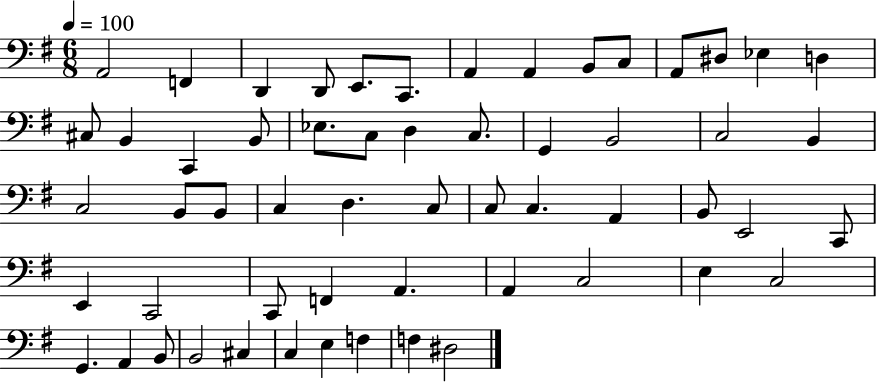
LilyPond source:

{
  \clef bass
  \numericTimeSignature
  \time 6/8
  \key g \major
  \tempo 4 = 100
  a,2 f,4 | d,4 d,8 e,8. c,8. | a,4 a,4 b,8 c8 | a,8 dis8 ees4 d4 | \break cis8 b,4 c,4 b,8 | ees8. c8 d4 c8. | g,4 b,2 | c2 b,4 | \break c2 b,8 b,8 | c4 d4. c8 | c8 c4. a,4 | b,8 e,2 c,8 | \break e,4 c,2 | c,8 f,4 a,4. | a,4 c2 | e4 c2 | \break g,4. a,4 b,8 | b,2 cis4 | c4 e4 f4 | f4 dis2 | \break \bar "|."
}